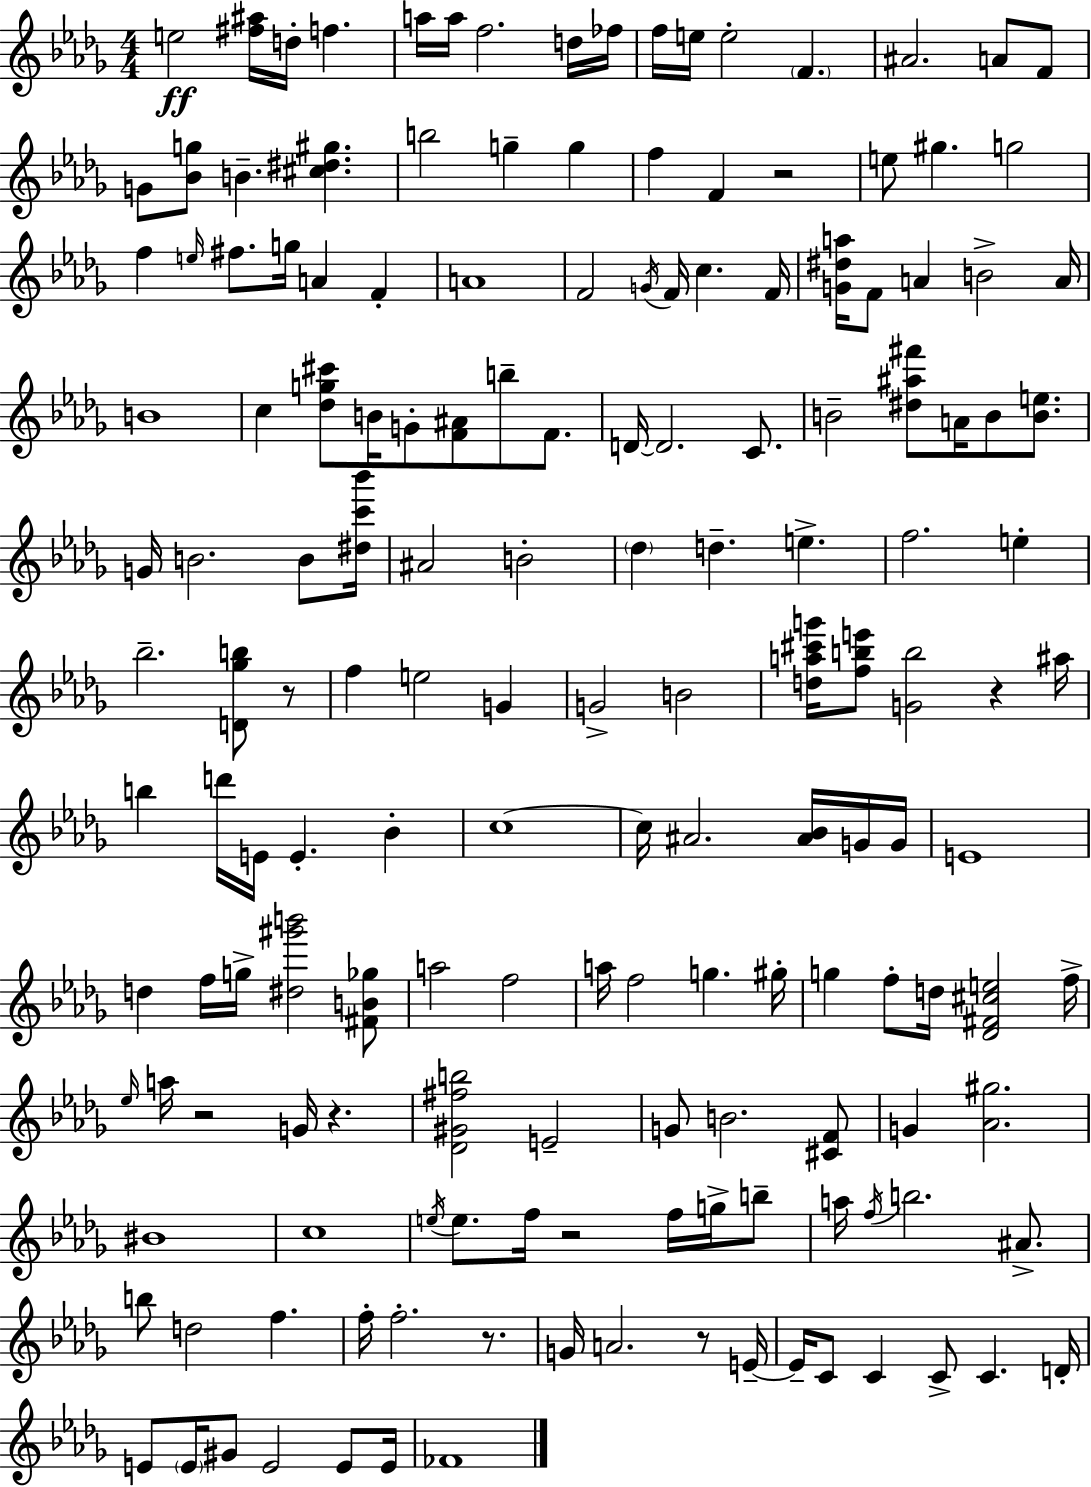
E5/h [F#5,A#5]/s D5/s F5/q. A5/s A5/s F5/h. D5/s Fb5/s F5/s E5/s E5/h F4/q. A#4/h. A4/e F4/e G4/e [Bb4,G5]/e B4/q. [C#5,D#5,G#5]/q. B5/h G5/q G5/q F5/q F4/q R/h E5/e G#5/q. G5/h F5/q {E5/s} F#5/e. G5/s A4/q F4/q A4/w F4/h {G4/s} F4/s C5/q. F4/s [G4,D#5,A5]/s F4/e A4/q B4/h A4/s B4/w C5/q [Db5,G5,C#6]/e B4/s G4/e [F4,A#4]/e B5/e F4/e. D4/s D4/h. C4/e. B4/h [D#5,A#5,F#6]/e A4/s B4/e [B4,E5]/e. G4/s B4/h. B4/e [D#5,C6,Bb6]/s A#4/h B4/h Db5/q D5/q. E5/q. F5/h. E5/q Bb5/h. [D4,Gb5,B5]/e R/e F5/q E5/h G4/q G4/h B4/h [D5,A5,C#6,G6]/s [F5,B5,E6]/e [G4,B5]/h R/q A#5/s B5/q D6/s E4/s E4/q. Bb4/q C5/w C5/s A#4/h. [A#4,Bb4]/s G4/s G4/s E4/w D5/q F5/s G5/s [D#5,G#6,B6]/h [F#4,B4,Gb5]/e A5/h F5/h A5/s F5/h G5/q. G#5/s G5/q F5/e D5/s [Db4,F#4,C#5,E5]/h F5/s {Eb5/s} A5/s R/h G4/s R/q. [Db4,G#4,F#5,B5]/h E4/h G4/e B4/h. [C#4,F4]/e G4/q [Ab4,G#5]/h. B#4/w C5/w {E5/s} E5/e. F5/s R/h F5/s G5/s B5/e A5/s {F5/s} B5/h. A#4/e. B5/e D5/h F5/q. F5/s F5/h. R/e. G4/s A4/h. R/e E4/s E4/s C4/e C4/q C4/e C4/q. D4/s E4/e E4/s G#4/e E4/h E4/e E4/s Fb4/w